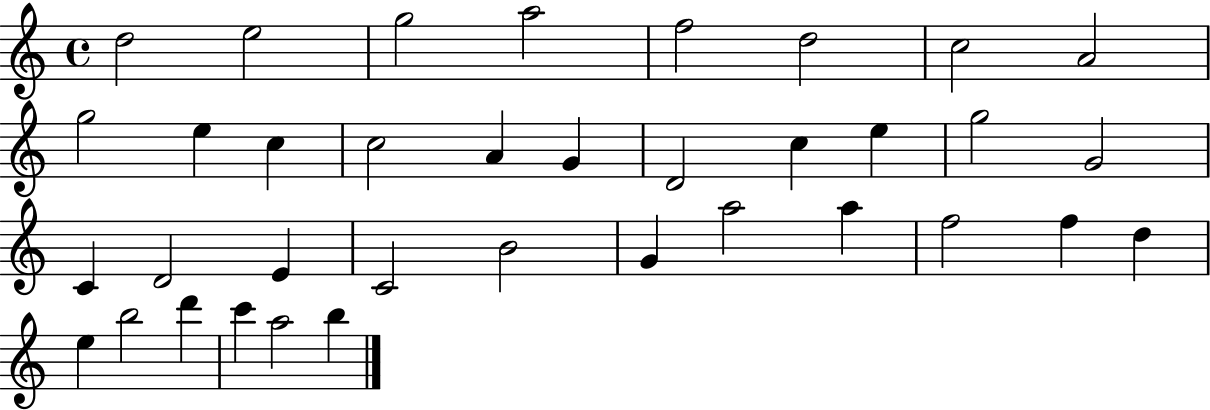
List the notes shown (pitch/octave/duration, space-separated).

D5/h E5/h G5/h A5/h F5/h D5/h C5/h A4/h G5/h E5/q C5/q C5/h A4/q G4/q D4/h C5/q E5/q G5/h G4/h C4/q D4/h E4/q C4/h B4/h G4/q A5/h A5/q F5/h F5/q D5/q E5/q B5/h D6/q C6/q A5/h B5/q